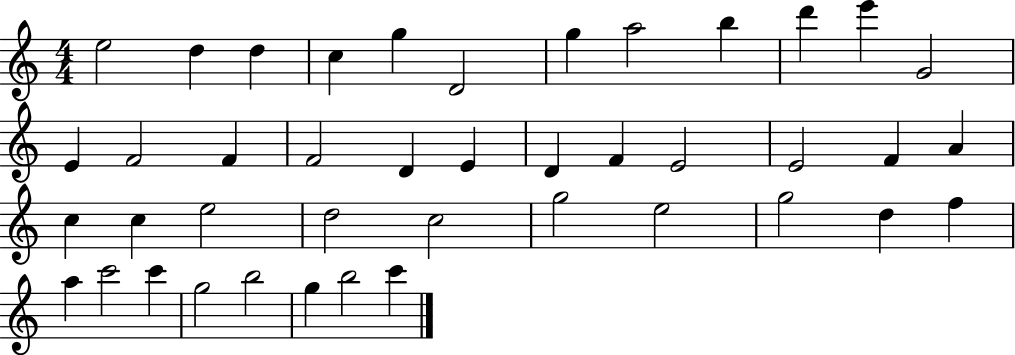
{
  \clef treble
  \numericTimeSignature
  \time 4/4
  \key c \major
  e''2 d''4 d''4 | c''4 g''4 d'2 | g''4 a''2 b''4 | d'''4 e'''4 g'2 | \break e'4 f'2 f'4 | f'2 d'4 e'4 | d'4 f'4 e'2 | e'2 f'4 a'4 | \break c''4 c''4 e''2 | d''2 c''2 | g''2 e''2 | g''2 d''4 f''4 | \break a''4 c'''2 c'''4 | g''2 b''2 | g''4 b''2 c'''4 | \bar "|."
}